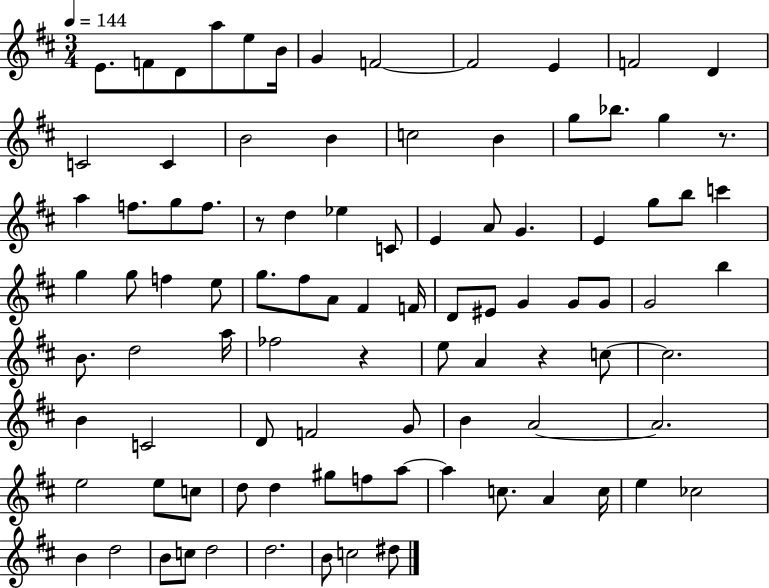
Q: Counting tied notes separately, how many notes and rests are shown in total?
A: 94